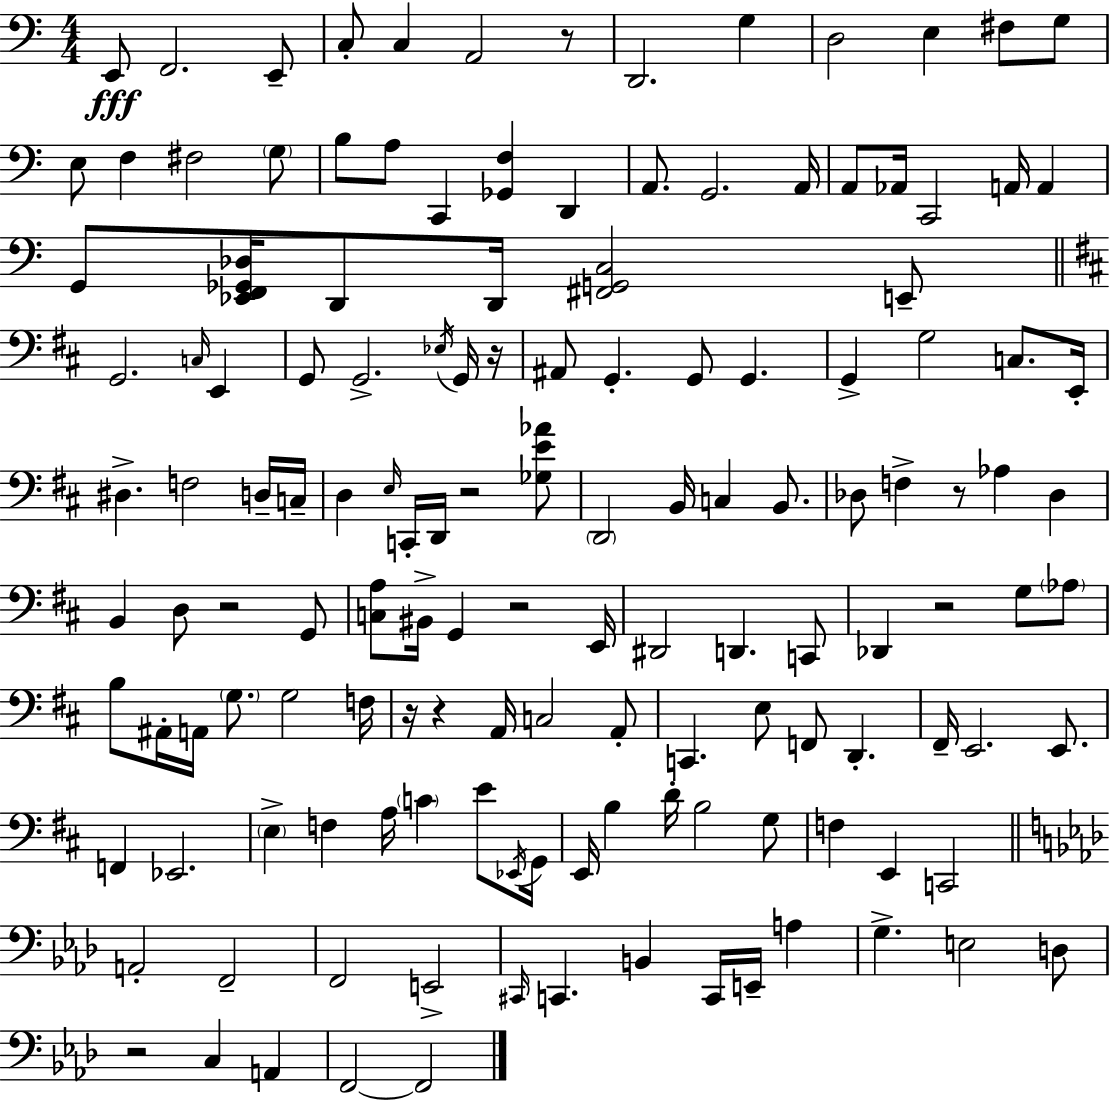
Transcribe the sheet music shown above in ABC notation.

X:1
T:
M:4/4
L:1/8
K:C clef=bass
!fff!E,, F,,6 !tenuto!E,, | .C, C,2 A,,4 z | D,,6 G,2 | D,4 E,2 ^F, G, |
E, F,2 ^F,4 G, | B, A, C,,2 [_G,,F,]2 D,,2 | A,,3/2 G,,6 A,,/2 | A,, _A,,/2 C,,4 =A,,/2 =A,,2 |
G,, [_E,,F,,_G,,_D,]/2 =D,, =D,,/2 [^F,,=G,,C,]4 !tenuto!=E,, ||
K:D clef=bass
G,,6 {=C,/2} E,,2 | G,, !accent!G,,6 {/_E,/2} G,,/2 z/2 | ^A,, .G,,3 G,, G,,3 | !accent!G,,2 G,4 =C,3/2 .E,,/2 |
!accent!^D,3 =F,4 !tenuto!=D,/2 !tenuto!=C,/2 | D,2 {E,/2} .=C,,/2 D,,/2 z4 [_G,E_A] | D,,4 B,,/2 =C,2 B,,3/2 | _D, !accent!=F,2 z _A,2 _D,2 |
B,,2 D, z4 G,, | [=C,A,] !accent!^B,,/2 G,,2 z4 E,,/2 | ^D,,4 =D,,3 =C,, | _D,,2 z4 G, _A, |
B, .^A,,/2 =A,,/2 G,3/2 G,4 =F,/2 | z/2 z2 A,,/2 =C,4 .A,, | =C,,3 E, =F,, .D,,3 | !tenuto!F,,/2 E,,6 E,,3/2 |
=F,,2 _E,,6 | !accent!E,2 =F,2 A,/2 =C2 E {/_E,,/2} G,,/2 | E,,/2 B,2 .D/2 B,4 G, | =F,2 E,,2 =C,,4 ||
K:Ab clef=bass
.=A,,4 !tenuto!F,,4 | F,,4 !accent!=E,,4 | {^C,,/2} =C,,3 =B,,2 =C,,/2 !tenuto!=E,,/2 =A,2 | !accent!G,3 =E,4 =D, |
z4 C,2 =A,,2 | F,,4- F,,4 |]